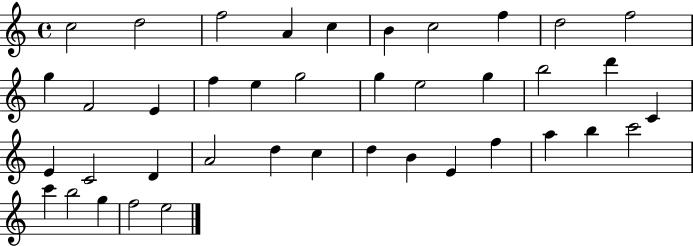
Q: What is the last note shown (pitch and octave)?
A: E5